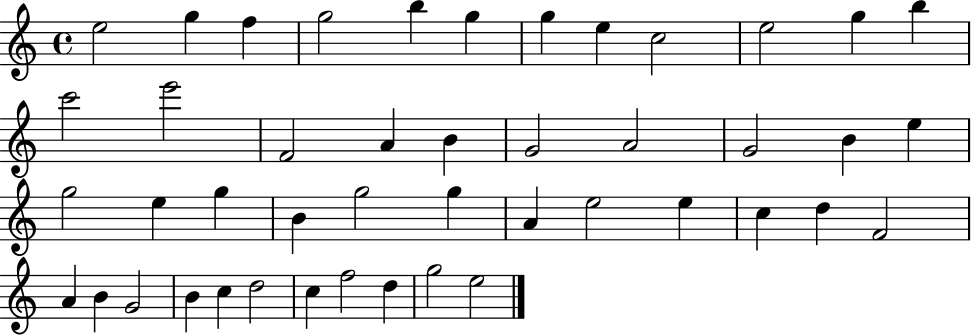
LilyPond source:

{
  \clef treble
  \time 4/4
  \defaultTimeSignature
  \key c \major
  e''2 g''4 f''4 | g''2 b''4 g''4 | g''4 e''4 c''2 | e''2 g''4 b''4 | \break c'''2 e'''2 | f'2 a'4 b'4 | g'2 a'2 | g'2 b'4 e''4 | \break g''2 e''4 g''4 | b'4 g''2 g''4 | a'4 e''2 e''4 | c''4 d''4 f'2 | \break a'4 b'4 g'2 | b'4 c''4 d''2 | c''4 f''2 d''4 | g''2 e''2 | \break \bar "|."
}